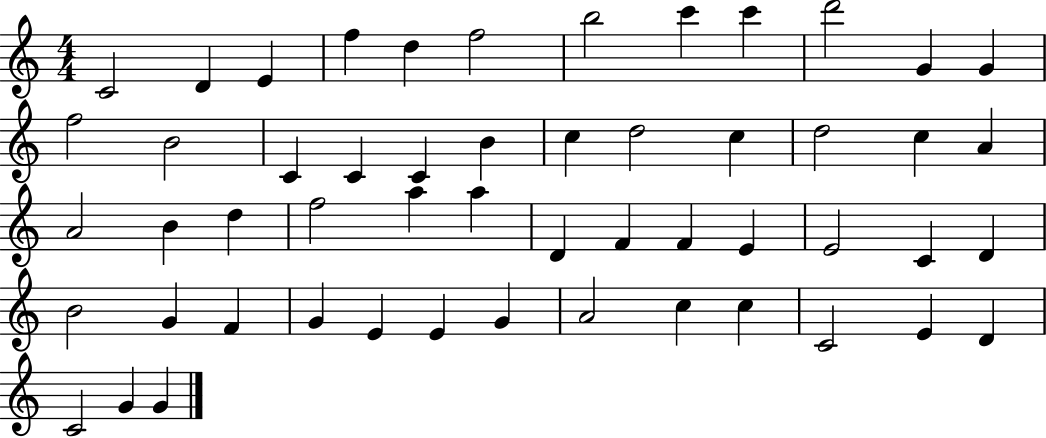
X:1
T:
M:4/4
L:1/8
K:C
C4 D2 E2 | f2 d2 f4 | b4 c'2 c'2 | d'4 G2 G2 |
f4 B4 | C2 C2 C2 B2 | c2 d4 c2 | d4 c2 A2 |
A4 B2 d2 | f4 a2 a2 | D2 F2 F2 E2 | E4 C2 D2 |
B4 G2 F2 | G2 E2 E2 G2 | A4 c2 c2 | C4 E2 D2 |
C4 G2 G2 |]